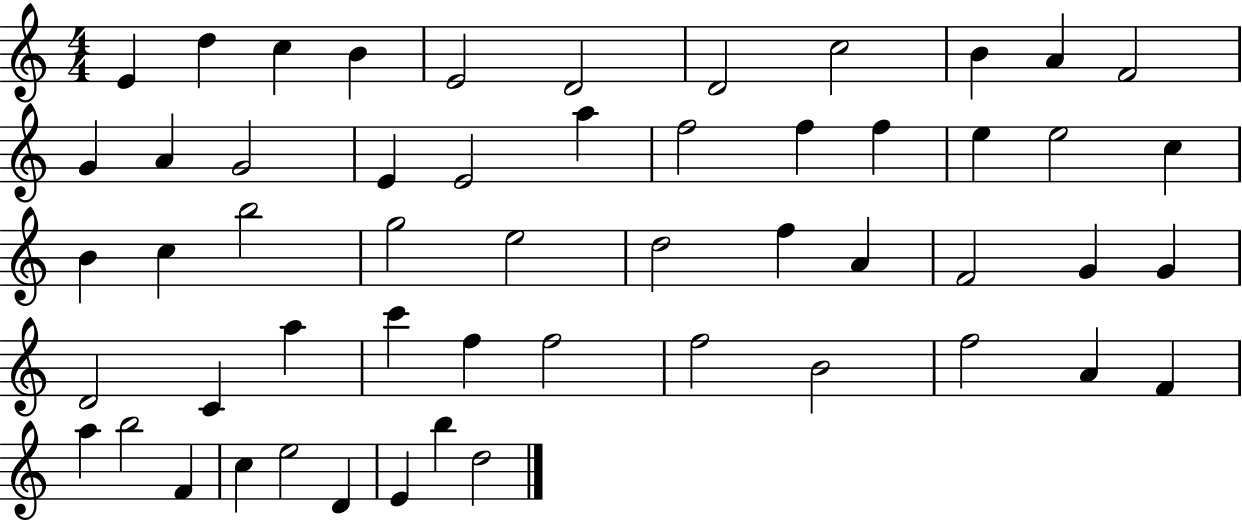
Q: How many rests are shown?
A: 0